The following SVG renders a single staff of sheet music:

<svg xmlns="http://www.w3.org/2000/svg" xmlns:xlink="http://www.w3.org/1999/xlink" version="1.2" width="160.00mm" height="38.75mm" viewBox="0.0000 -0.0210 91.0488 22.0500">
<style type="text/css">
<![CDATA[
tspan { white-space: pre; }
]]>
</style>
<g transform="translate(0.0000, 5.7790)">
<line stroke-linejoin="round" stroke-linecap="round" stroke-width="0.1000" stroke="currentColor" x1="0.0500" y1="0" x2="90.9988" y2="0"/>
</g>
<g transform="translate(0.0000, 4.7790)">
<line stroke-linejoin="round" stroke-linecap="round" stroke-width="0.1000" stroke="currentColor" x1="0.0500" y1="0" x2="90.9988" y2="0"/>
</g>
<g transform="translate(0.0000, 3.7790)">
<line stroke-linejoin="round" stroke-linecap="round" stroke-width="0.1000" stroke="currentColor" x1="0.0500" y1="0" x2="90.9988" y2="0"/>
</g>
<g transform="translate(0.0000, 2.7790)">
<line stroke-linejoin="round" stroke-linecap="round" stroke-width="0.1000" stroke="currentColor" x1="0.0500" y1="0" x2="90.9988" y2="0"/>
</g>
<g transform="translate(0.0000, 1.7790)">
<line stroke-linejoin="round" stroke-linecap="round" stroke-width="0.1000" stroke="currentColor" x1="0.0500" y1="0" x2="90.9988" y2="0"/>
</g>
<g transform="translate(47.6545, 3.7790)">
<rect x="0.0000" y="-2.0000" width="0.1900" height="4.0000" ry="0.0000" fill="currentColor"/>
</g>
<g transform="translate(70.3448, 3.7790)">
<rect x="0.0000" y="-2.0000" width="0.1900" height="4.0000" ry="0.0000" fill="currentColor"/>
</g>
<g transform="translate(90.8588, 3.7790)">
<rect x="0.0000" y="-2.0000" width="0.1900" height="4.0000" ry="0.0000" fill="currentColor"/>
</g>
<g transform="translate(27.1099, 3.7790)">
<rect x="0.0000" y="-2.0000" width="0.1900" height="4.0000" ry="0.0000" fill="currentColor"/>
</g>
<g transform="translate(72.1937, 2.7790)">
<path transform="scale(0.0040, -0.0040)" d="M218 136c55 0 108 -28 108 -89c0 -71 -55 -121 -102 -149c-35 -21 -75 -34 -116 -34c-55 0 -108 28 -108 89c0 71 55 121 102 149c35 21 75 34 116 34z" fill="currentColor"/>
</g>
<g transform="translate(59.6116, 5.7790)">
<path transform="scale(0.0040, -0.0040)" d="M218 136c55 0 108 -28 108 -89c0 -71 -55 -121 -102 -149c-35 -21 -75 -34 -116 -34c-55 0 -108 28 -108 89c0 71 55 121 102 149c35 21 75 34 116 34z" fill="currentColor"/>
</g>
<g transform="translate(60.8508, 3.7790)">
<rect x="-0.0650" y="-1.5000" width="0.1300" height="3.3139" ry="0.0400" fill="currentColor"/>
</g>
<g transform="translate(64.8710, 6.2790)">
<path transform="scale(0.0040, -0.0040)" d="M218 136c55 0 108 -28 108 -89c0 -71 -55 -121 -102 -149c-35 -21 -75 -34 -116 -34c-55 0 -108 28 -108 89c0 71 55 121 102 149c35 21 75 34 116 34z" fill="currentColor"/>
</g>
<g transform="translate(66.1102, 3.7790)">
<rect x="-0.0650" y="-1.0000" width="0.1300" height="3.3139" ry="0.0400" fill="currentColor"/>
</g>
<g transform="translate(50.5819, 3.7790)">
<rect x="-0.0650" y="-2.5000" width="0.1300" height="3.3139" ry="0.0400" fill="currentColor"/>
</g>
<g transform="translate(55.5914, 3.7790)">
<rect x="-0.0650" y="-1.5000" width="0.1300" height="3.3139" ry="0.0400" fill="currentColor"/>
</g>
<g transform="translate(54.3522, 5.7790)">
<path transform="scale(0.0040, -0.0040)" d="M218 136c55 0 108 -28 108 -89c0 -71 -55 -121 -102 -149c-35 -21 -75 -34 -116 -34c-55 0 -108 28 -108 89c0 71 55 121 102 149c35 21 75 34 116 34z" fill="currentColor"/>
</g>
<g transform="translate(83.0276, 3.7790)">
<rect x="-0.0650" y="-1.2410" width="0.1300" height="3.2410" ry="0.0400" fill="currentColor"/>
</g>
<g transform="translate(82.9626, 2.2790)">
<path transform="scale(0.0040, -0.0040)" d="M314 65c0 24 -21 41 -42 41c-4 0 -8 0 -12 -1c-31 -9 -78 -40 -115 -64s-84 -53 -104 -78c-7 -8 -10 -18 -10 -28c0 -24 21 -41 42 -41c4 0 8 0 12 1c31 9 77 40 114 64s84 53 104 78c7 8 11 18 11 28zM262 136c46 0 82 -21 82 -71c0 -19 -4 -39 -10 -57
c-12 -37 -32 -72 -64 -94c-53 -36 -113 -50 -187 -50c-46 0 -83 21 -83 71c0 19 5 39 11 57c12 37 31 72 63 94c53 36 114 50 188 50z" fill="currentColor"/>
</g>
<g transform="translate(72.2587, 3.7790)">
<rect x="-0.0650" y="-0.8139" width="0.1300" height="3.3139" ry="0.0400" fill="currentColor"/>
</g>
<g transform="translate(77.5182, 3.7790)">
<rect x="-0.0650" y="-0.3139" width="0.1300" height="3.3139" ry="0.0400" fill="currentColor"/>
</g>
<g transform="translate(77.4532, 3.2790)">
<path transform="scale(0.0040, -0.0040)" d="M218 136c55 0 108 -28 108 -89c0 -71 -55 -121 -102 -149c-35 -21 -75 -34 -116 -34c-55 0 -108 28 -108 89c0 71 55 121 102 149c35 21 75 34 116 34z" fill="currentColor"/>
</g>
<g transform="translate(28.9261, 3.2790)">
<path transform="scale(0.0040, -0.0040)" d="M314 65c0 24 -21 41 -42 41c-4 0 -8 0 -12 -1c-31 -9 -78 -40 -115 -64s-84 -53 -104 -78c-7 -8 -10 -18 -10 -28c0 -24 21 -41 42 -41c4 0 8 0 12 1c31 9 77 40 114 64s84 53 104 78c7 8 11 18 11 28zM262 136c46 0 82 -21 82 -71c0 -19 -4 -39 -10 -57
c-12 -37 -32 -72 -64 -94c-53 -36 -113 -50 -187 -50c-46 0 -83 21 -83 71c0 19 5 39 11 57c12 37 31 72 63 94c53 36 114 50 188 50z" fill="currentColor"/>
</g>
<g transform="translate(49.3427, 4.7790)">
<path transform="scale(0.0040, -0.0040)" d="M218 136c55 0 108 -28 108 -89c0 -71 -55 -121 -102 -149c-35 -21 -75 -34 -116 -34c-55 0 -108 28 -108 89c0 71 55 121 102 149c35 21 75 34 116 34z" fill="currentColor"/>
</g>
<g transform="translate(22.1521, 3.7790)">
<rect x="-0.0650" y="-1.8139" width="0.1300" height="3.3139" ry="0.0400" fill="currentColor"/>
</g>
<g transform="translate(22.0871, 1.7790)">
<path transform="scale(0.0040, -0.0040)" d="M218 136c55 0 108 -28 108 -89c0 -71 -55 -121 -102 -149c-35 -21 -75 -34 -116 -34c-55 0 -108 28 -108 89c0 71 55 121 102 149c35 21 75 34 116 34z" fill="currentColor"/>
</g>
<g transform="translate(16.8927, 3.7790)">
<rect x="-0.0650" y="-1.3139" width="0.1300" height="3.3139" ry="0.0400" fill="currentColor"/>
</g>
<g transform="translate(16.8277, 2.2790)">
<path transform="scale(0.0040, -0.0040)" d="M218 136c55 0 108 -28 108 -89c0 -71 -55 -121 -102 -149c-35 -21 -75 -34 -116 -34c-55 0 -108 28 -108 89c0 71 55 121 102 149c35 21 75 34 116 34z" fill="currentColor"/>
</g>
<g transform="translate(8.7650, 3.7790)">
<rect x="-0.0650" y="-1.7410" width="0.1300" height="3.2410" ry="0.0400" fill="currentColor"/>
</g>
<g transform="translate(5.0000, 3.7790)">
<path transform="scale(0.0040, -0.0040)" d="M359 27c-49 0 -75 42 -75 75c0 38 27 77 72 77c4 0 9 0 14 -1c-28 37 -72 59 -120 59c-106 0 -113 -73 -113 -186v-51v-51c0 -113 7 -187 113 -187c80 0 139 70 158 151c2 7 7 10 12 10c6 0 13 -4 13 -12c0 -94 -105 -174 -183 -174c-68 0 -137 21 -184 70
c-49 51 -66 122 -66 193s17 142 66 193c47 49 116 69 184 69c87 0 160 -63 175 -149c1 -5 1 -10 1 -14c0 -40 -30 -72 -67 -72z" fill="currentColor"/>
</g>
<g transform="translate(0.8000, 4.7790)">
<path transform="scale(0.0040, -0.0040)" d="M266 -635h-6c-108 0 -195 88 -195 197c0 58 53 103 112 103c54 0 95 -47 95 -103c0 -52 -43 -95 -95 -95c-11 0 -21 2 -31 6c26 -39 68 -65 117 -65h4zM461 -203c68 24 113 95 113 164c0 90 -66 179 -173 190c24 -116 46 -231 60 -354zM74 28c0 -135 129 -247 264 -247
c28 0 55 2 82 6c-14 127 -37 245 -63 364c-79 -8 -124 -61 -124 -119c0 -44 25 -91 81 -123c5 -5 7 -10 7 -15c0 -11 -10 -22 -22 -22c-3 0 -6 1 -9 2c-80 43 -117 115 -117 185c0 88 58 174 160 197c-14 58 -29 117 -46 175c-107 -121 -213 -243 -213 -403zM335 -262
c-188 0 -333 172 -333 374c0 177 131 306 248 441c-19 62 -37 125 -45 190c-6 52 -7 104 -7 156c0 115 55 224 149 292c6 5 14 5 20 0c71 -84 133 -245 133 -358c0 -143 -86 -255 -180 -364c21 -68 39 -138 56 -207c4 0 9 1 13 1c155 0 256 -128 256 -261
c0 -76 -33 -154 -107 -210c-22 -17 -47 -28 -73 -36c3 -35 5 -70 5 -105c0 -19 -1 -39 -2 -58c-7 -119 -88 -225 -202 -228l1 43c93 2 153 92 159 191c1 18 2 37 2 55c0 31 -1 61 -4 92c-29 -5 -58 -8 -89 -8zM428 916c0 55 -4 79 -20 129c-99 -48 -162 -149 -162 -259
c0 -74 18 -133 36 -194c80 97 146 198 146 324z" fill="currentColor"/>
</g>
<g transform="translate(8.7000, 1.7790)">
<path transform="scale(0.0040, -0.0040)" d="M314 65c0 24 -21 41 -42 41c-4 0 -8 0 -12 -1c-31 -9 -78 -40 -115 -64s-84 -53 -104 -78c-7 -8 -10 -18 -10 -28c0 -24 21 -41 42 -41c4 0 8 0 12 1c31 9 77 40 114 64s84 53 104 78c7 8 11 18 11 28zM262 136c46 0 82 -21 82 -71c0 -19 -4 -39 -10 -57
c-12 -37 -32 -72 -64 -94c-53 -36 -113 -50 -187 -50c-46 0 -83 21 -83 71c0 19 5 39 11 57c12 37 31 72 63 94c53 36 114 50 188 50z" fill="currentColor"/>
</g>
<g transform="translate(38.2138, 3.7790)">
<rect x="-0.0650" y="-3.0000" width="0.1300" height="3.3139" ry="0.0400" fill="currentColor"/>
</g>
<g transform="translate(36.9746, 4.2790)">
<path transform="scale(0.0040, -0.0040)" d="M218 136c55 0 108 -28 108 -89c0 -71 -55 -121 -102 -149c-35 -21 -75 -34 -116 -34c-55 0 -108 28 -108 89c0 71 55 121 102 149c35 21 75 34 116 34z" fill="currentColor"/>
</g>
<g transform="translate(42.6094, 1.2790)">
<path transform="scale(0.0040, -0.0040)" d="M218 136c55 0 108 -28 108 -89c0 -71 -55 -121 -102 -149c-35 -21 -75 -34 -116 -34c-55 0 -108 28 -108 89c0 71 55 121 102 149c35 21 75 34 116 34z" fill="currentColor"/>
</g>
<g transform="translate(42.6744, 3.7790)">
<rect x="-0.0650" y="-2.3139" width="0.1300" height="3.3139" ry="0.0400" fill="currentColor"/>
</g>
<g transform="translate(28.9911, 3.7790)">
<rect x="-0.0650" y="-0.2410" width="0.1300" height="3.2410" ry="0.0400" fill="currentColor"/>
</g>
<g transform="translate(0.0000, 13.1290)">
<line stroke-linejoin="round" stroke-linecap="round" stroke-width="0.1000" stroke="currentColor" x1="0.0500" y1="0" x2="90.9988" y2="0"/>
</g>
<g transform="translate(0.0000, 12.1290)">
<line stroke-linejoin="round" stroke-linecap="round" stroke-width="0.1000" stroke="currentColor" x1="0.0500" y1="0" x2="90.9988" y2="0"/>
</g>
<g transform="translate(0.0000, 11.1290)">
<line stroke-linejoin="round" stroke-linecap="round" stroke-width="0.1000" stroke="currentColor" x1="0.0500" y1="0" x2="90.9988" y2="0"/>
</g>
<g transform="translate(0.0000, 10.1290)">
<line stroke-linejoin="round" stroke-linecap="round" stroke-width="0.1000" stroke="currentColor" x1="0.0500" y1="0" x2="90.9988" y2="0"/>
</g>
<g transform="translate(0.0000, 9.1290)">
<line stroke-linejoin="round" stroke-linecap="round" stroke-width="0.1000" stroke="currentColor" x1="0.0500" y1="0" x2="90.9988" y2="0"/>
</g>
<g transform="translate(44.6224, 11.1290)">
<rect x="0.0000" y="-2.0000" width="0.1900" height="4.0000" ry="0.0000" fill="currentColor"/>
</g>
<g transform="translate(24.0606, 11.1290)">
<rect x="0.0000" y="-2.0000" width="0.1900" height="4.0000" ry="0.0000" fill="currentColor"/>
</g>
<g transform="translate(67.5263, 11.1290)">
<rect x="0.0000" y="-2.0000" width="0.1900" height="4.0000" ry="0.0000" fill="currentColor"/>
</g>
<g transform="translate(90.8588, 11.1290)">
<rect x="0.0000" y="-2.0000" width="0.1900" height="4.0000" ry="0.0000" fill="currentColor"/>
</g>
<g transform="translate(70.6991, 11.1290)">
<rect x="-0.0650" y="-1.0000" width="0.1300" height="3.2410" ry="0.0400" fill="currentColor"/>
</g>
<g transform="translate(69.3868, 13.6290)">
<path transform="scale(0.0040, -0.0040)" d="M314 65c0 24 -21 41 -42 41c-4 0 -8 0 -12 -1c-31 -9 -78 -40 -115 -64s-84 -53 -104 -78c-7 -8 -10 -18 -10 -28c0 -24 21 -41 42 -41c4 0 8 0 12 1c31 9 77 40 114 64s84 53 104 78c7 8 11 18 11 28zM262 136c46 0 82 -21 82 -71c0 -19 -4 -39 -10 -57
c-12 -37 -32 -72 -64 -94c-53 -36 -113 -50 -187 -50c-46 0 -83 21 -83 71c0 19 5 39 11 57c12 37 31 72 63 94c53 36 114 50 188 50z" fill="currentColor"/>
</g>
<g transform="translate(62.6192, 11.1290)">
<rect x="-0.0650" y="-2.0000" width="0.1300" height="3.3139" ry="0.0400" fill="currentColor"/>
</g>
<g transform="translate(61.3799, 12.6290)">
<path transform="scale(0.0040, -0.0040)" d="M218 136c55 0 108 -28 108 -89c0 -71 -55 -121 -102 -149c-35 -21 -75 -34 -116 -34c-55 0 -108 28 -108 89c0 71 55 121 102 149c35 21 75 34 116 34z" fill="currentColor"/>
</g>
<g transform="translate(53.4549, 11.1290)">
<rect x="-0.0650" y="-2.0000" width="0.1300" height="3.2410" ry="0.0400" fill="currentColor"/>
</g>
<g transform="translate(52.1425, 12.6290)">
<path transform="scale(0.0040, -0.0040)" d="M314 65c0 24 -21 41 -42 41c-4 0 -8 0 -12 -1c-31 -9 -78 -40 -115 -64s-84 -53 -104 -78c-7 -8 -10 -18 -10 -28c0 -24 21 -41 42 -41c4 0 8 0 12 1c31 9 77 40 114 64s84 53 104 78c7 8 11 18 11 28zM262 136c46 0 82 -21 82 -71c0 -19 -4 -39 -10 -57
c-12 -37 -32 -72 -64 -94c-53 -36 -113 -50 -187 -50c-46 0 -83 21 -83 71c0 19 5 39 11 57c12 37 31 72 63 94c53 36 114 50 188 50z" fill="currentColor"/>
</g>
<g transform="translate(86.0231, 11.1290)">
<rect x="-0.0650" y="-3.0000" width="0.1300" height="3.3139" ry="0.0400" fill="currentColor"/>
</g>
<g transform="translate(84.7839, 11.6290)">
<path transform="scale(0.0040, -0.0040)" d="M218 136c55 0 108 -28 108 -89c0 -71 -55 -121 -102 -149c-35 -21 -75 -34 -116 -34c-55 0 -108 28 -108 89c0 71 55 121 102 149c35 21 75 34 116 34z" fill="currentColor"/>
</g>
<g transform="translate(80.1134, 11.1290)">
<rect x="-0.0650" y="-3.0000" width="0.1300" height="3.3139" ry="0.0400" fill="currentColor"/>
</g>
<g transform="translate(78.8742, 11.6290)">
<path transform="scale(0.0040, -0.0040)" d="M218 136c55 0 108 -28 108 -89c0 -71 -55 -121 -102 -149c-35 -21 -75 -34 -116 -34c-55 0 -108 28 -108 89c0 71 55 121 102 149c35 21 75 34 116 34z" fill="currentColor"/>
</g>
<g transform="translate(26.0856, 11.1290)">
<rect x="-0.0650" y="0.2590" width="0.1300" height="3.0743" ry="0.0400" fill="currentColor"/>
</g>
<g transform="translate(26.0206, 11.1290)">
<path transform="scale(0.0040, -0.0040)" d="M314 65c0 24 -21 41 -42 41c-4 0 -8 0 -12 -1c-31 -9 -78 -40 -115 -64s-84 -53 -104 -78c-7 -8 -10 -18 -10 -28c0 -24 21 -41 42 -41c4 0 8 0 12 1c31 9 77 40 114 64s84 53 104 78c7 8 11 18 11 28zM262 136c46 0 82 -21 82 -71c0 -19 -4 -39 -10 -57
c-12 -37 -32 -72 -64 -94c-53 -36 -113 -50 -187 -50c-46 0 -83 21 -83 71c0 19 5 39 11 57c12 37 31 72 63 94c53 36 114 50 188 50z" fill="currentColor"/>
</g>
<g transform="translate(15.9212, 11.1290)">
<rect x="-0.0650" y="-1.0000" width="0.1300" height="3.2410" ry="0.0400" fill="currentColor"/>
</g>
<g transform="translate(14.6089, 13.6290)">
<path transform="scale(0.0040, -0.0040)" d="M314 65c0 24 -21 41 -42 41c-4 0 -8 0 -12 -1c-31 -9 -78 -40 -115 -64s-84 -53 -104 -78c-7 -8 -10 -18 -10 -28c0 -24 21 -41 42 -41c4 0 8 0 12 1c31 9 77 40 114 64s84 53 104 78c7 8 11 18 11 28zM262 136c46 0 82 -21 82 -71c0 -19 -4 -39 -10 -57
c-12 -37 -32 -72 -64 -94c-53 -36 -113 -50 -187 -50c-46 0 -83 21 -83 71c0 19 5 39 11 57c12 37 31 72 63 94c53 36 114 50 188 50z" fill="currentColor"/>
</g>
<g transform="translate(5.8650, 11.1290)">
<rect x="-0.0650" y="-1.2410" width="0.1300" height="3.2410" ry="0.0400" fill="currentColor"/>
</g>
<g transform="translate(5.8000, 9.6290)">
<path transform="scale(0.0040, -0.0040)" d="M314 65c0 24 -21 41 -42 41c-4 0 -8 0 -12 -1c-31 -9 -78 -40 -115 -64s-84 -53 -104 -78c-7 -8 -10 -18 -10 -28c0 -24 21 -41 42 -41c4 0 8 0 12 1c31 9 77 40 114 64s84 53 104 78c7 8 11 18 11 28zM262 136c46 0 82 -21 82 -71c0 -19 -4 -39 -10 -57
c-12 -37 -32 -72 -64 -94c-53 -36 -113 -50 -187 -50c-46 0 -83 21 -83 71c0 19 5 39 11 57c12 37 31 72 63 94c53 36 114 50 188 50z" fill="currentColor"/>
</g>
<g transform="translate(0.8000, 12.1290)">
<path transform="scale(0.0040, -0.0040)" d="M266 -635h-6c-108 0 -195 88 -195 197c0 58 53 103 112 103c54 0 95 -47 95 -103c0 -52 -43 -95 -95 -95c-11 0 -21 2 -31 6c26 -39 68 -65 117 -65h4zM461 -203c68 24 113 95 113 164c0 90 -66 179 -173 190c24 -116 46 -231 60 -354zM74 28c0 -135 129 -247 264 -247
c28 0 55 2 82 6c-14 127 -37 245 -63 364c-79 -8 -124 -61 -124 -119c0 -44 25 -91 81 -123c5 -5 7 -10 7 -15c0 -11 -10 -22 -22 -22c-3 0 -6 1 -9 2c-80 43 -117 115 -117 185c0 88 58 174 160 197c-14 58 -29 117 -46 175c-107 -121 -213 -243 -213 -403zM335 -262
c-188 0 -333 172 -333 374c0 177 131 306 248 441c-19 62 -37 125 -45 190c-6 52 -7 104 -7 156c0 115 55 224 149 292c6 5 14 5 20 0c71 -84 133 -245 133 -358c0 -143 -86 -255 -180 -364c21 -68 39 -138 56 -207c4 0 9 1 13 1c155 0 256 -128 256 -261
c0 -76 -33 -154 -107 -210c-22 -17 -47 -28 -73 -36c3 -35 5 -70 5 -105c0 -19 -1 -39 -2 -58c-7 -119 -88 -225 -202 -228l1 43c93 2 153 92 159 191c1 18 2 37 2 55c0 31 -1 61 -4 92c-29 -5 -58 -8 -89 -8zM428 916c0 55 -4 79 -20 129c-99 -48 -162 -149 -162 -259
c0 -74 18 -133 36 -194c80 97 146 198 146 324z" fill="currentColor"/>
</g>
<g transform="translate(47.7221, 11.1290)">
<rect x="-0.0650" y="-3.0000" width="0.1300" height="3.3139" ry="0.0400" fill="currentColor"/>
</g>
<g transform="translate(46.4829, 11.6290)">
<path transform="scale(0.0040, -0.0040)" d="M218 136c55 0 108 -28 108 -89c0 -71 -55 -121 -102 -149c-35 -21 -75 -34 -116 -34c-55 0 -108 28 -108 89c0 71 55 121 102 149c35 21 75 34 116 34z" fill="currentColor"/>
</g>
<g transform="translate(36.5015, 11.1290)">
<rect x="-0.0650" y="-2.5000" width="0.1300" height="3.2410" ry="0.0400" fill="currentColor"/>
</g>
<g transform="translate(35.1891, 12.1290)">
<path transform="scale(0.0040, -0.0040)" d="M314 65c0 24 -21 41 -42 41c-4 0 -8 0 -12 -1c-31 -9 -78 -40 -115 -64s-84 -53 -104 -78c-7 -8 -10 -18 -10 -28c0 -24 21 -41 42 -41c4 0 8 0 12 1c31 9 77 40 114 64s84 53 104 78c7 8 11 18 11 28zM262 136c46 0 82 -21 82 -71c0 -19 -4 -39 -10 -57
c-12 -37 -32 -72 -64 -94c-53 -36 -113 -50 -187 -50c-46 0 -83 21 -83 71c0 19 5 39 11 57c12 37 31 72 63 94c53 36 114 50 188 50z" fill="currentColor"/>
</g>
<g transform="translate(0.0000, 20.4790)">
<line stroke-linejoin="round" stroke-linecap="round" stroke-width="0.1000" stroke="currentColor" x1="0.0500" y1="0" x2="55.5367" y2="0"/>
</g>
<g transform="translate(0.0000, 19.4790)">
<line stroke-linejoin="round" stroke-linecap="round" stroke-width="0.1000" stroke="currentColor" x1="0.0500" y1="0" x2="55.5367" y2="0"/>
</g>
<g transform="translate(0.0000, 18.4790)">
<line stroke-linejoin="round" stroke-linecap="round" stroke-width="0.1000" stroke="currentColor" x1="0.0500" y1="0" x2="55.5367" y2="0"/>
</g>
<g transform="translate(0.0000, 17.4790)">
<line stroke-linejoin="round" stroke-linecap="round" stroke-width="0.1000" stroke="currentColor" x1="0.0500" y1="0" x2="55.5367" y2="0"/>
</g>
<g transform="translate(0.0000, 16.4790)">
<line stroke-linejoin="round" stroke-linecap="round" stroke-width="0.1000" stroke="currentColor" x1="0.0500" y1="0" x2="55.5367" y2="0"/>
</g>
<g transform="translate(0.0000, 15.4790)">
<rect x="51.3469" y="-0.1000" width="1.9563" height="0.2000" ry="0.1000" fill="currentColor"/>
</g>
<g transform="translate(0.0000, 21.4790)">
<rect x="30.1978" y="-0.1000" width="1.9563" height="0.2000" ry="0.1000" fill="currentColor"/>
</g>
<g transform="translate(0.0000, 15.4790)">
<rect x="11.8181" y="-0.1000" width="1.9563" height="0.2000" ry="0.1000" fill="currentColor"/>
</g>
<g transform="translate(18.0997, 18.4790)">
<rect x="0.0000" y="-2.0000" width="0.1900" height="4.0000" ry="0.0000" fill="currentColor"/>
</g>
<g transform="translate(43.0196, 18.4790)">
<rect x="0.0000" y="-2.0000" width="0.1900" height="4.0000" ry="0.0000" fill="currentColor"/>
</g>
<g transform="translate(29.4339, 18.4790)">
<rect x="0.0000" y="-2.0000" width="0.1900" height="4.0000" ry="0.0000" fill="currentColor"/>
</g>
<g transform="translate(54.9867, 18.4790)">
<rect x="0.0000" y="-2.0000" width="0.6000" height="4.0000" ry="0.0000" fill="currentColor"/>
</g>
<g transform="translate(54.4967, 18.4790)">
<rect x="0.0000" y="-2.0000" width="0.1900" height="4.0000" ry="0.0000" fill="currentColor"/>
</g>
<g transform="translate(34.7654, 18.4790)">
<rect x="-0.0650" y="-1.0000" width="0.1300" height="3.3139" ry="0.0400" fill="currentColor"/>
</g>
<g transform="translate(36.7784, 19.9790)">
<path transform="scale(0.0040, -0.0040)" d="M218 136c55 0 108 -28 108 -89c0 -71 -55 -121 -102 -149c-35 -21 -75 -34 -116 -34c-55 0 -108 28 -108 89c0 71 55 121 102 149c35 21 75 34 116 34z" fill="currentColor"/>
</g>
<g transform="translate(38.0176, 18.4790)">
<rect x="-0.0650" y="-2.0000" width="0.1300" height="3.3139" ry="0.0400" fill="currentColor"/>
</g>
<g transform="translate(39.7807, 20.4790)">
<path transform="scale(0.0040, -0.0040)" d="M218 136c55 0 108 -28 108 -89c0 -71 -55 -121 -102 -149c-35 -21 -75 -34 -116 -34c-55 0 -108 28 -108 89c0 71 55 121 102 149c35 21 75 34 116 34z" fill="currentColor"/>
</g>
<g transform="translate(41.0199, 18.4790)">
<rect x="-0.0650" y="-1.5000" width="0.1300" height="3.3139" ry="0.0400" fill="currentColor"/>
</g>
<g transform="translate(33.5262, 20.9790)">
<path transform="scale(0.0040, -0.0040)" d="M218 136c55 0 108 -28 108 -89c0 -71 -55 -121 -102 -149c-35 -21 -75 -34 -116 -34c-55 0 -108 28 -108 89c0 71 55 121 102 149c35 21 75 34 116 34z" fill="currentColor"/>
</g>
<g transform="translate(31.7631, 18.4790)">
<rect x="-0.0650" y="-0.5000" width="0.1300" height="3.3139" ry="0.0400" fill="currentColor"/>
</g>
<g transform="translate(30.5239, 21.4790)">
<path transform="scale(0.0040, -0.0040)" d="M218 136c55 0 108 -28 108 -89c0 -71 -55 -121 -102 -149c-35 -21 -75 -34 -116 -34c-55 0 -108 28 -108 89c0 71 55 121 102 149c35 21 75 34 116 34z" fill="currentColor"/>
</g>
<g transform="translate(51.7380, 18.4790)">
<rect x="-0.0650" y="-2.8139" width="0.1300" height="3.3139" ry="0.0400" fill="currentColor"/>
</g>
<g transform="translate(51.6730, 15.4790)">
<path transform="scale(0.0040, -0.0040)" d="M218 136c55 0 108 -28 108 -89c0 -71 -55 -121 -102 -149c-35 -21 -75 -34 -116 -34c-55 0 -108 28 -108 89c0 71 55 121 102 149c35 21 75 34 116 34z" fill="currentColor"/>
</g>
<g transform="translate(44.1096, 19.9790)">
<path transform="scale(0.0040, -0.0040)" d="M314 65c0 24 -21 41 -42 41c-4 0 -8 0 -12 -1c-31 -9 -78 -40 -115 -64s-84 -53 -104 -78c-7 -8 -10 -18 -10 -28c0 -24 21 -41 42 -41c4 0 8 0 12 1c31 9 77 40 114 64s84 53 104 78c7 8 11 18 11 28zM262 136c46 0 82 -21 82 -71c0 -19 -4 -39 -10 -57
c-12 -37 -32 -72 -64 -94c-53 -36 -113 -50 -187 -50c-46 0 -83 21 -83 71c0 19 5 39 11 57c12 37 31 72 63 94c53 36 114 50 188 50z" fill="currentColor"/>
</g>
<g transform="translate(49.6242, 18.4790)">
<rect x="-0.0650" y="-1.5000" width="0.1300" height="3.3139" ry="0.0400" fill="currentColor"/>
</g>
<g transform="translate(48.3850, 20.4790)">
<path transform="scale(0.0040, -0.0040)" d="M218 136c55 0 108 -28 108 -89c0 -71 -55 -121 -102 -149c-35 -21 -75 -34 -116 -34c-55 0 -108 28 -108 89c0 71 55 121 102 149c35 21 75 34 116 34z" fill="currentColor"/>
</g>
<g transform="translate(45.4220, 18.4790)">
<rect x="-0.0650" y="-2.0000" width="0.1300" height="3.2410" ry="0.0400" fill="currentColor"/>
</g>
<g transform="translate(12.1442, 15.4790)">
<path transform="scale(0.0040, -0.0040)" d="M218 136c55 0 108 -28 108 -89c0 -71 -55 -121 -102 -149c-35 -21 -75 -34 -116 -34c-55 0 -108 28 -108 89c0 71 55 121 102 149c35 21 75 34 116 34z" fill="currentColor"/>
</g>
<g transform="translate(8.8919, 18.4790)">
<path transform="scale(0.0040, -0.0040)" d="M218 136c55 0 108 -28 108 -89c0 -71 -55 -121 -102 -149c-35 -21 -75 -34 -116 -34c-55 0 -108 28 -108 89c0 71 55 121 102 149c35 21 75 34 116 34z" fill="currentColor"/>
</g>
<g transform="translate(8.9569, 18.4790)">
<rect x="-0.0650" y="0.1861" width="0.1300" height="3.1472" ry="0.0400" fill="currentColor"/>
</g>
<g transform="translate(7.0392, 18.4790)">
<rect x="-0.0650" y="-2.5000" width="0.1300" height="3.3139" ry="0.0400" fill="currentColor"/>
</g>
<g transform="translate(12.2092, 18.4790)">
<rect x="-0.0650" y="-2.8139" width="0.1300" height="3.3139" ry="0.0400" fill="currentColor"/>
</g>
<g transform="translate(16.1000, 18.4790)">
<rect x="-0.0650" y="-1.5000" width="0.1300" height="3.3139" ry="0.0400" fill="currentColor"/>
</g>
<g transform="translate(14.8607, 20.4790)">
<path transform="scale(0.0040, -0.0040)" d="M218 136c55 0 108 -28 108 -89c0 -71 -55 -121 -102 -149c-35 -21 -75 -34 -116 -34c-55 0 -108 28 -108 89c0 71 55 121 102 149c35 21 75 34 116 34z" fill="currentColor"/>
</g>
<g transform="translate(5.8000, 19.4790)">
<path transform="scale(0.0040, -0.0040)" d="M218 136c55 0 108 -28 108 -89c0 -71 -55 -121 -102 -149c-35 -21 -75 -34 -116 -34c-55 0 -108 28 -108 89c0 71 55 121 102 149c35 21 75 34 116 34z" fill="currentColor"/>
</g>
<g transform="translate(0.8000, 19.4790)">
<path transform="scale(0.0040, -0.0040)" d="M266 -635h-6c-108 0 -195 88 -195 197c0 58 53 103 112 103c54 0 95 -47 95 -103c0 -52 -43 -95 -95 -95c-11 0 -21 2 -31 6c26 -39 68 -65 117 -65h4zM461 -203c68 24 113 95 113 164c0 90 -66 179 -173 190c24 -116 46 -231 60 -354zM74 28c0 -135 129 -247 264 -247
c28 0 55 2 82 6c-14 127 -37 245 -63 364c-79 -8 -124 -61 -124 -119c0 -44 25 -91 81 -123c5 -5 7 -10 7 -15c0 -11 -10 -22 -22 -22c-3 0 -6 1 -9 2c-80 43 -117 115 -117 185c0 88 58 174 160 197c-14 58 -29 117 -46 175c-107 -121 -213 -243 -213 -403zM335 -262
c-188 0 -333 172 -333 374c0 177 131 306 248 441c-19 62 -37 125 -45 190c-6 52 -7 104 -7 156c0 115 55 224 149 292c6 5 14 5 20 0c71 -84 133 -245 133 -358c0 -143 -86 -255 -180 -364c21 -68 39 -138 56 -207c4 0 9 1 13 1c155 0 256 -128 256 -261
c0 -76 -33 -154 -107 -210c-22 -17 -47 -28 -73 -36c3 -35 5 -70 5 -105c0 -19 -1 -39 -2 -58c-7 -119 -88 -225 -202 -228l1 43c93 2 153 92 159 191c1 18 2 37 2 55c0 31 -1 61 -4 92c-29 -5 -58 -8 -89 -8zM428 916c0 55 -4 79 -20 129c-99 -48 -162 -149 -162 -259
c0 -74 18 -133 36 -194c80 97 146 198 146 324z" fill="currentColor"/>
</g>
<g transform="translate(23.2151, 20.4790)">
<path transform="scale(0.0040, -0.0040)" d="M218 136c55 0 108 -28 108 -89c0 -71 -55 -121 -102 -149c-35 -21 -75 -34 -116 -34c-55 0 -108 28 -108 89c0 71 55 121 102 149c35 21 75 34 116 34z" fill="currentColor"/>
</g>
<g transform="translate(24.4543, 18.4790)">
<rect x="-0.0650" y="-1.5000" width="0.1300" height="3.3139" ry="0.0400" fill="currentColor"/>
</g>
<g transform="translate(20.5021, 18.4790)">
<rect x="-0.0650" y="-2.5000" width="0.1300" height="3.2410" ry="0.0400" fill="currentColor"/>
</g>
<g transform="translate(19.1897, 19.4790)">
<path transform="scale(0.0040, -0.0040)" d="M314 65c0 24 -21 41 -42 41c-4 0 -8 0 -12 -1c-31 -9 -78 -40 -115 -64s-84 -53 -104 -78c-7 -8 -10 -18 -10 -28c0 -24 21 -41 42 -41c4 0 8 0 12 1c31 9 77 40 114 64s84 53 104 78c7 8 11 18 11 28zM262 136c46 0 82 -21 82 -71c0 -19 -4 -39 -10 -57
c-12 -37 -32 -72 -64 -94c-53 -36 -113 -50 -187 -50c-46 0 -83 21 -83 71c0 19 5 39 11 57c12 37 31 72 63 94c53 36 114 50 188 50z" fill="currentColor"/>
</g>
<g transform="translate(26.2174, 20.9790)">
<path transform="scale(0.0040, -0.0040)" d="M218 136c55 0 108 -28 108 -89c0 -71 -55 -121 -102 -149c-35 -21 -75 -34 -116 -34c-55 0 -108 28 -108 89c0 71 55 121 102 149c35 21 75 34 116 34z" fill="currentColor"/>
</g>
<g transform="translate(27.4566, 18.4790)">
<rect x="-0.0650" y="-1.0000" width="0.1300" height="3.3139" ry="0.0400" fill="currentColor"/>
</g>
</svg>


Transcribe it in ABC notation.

X:1
T:
M:C
L:1/8
K:C
f4 e2 f2 | c4 A2 g2 | G2 E2 E2 D2 | d2 c2 e4 |
e4 D4 | B4 G4 | A2 F4 F2 | D4 A2 A2 |
G2 B2 a2 E2 | G4 E2 D2 | C2 D2 F2 E2 | F4 E2 a2 |]